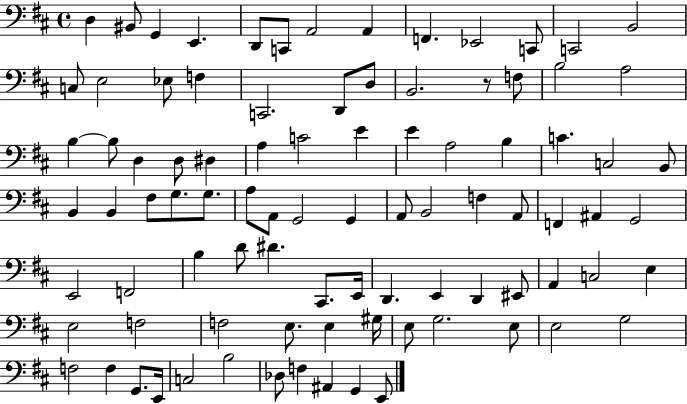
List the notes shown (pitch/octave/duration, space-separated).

D3/q B#2/e G2/q E2/q. D2/e C2/e A2/h A2/q F2/q. Eb2/h C2/e C2/h B2/h C3/e E3/h Eb3/e F3/q C2/h. D2/e D3/e B2/h. R/e F3/e B3/h A3/h B3/q B3/e D3/q D3/e D#3/q A3/q C4/h E4/q E4/q A3/h B3/q C4/q. C3/h B2/e B2/q B2/q F#3/e G3/e. G3/e. A3/e A2/e G2/h G2/q A2/e B2/h F3/q A2/e F2/q A#2/q G2/h E2/h F2/h B3/q D4/e D#4/q. C#2/e. E2/s D2/q. E2/q D2/q E#2/e A2/q C3/h E3/q E3/h F3/h F3/h E3/e. E3/q G#3/s E3/e G3/h. E3/e E3/h G3/h F3/h F3/q G2/e. E2/s C3/h B3/h Db3/e F3/q A#2/q G2/q E2/e